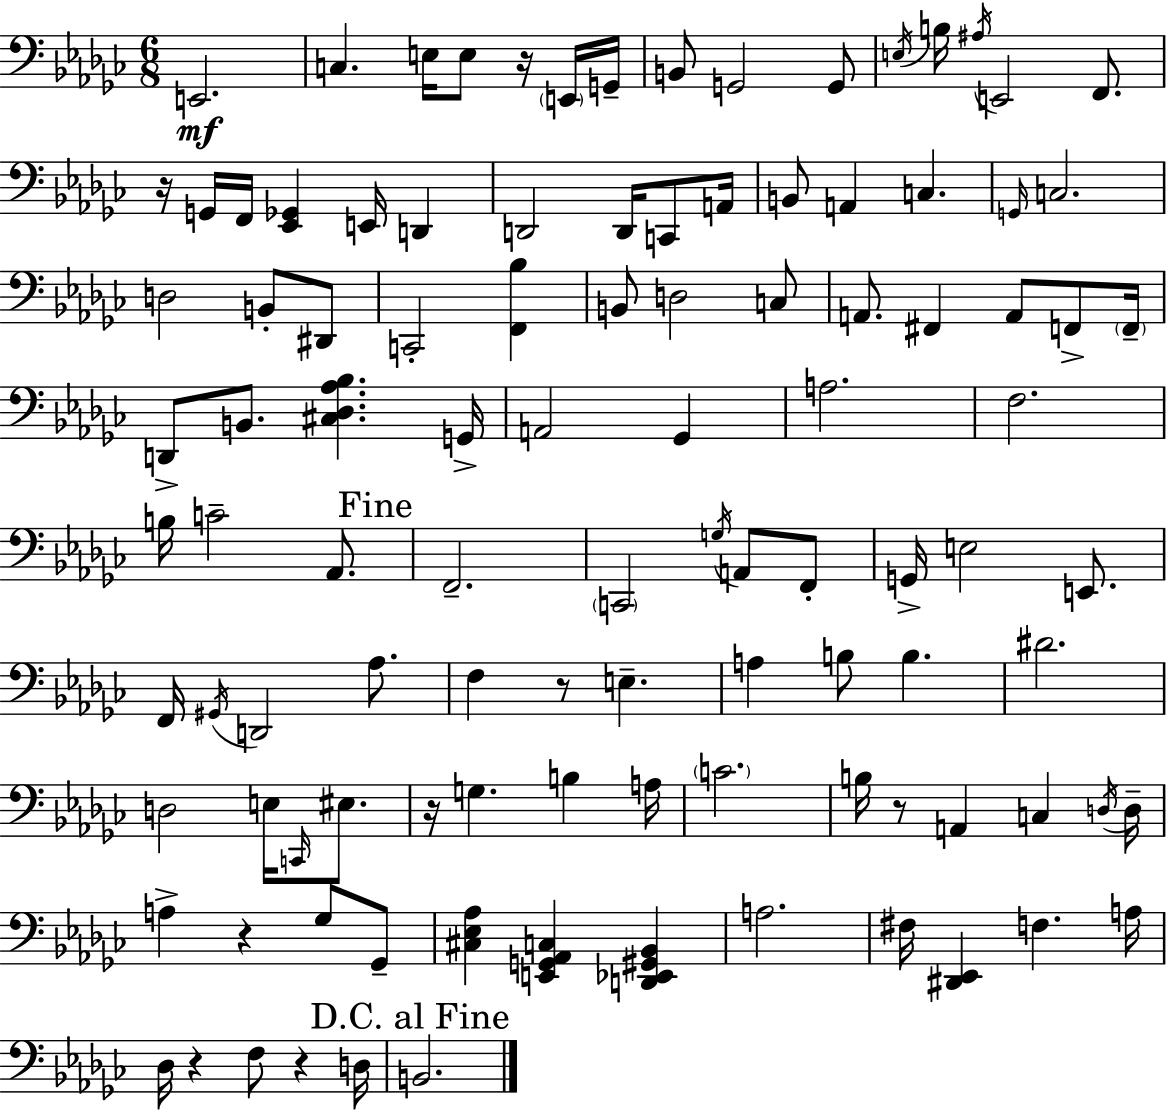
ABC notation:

X:1
T:
M:6/8
L:1/8
K:Ebm clef=bass
!mf!=E,,6 | =C,3 =E,/2 =E, z/2 =E,,/2 !tenuto!=G,,/2 | =B,, =G,,4 =G,, | {/=E,/2} =B,/2 {/^A,/2} =E,,4 F,,3/2 |
z/2 =G,,/2 F,,/2 [E,,_G,,]2 =E,,/2 =D,,2 | =D,,4 =D,,/2 =C,, =A,,/2 | =B,, =A,,2 =C,3 | {=G,,/2} =C,6 |
=D,4 .=B,, ^D,, | .=C,,4 [F,,B,]2 | =B,, =D,4 =C, | =A,,3/2 ^F,,2 =A,, !accent!=F,, !tenuto!=F,,/2 |
!accent!=D,, =B,,3/2 [^C,_D,A,_B,]3 !accent!=G,,/2 | =A,,4 G,,2 | =A,6 | F,6 |
=B,/2 !tenuto!=C4 A,,3/2 "^Fine"| !tenuto!F,,6 | =C,,4 {/=G,/2} =A,, .F,, | !accent!=G,,/2 =E,4 =E,,3/2 |
F,,/2 {/^G,,/2} =D,,4 A,3/2 | F,2 z !tenuto!=E,3 | =A,2 =B, =B,3 | ^D6 |
=D,4 =E,/2 {=C,,/2} ^E,3/2 | z/2 =G,3 =B,2 =A,/2 | =C6 | =B,/2 z =A,,2 =C,2 {/=D,/2} !tenuto!=D,/2 |
!accent!=A,2 z2 G, !tenuto!G,, | [^C,E,A,]2 [=E,,=G,,A,,=C,]2 [=D,,_E,,^G,,B,,]2 | =A,6 | ^F,/2 [^D,,E,,]2 =F,3 =A,/2 |
D,/2 z2 F, z2 =D,/2 | =B,,6 "^D.C. al Fine"|]